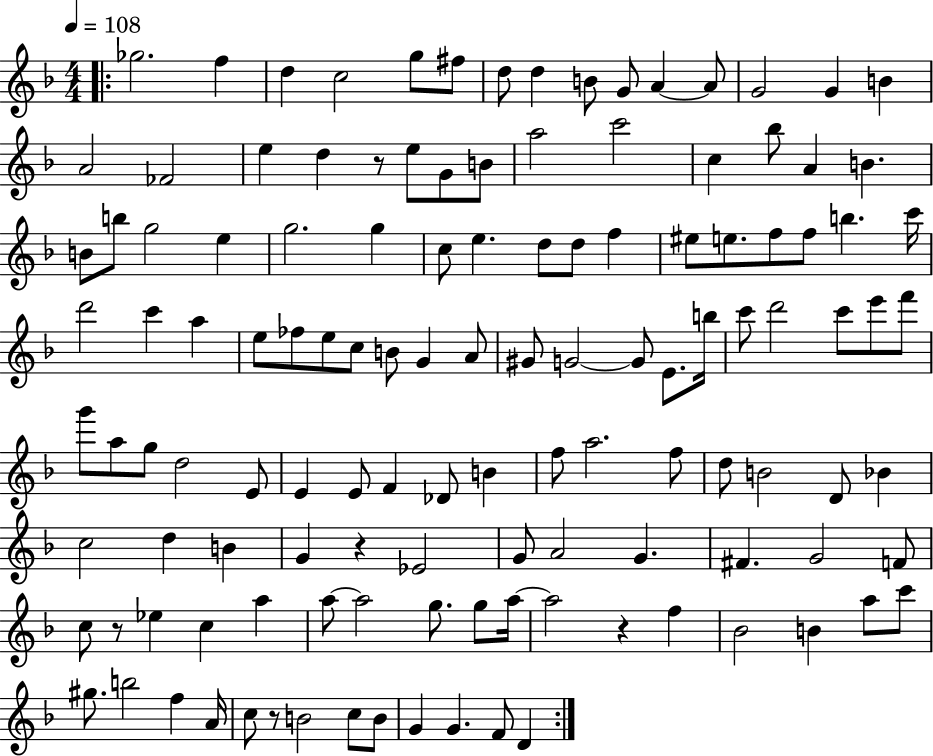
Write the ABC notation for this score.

X:1
T:
M:4/4
L:1/8
Q:1/4=108
K:F
|: _g6 f2 | d2 c4 g ^f | d d2 =B G A2- A | G4 G2 =B2 |
A4 _F4 | e2 d2 z e G =B | a4 c'4 | c2 b A2 =B3 |
=B =b g4 e2 | g6 g2 | c e3 d d f2 | ^e =e3/2 f f =b3 c'/2 |
d'4 c'2 a2 | e _f e c =B G2 A | ^G =G4- =G E3/2 =b/2 | c' d'4 c' e' f' |
g' a g d4 E | E2 E F2 _D =B2 | f a6 f | d =B4 D _B2 |
c4 d2 =B2 | G2 z2 _E4 | G A4 G3 | ^F3 G4 =F |
c z _e2 c2 a2 | a- a4 g3/2 g a/2- | a4 z2 f2 | B4 =B2 a c' |
^g3/2 =b4 f2 A/2 | c z =B4 c =B | G2 G3 F D2 :|